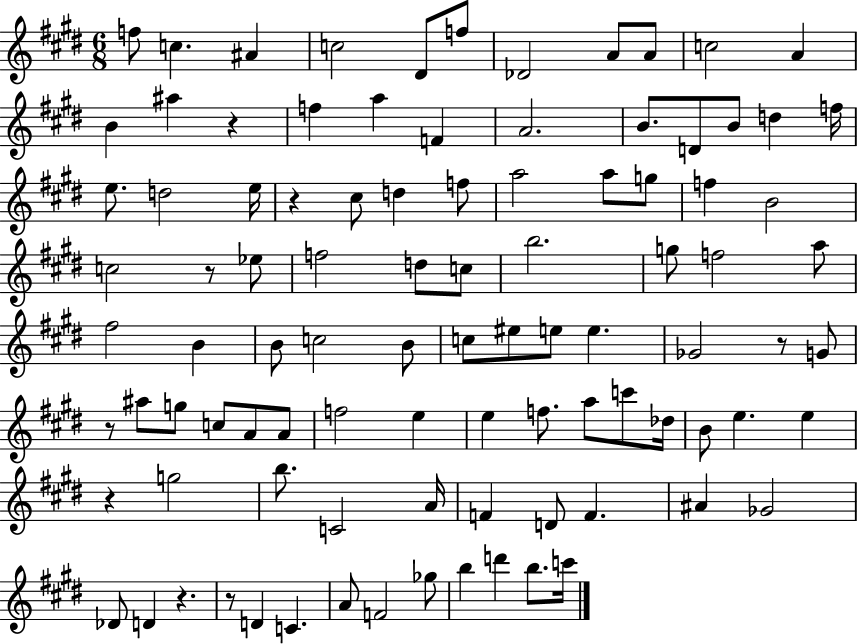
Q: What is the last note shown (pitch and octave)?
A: C6